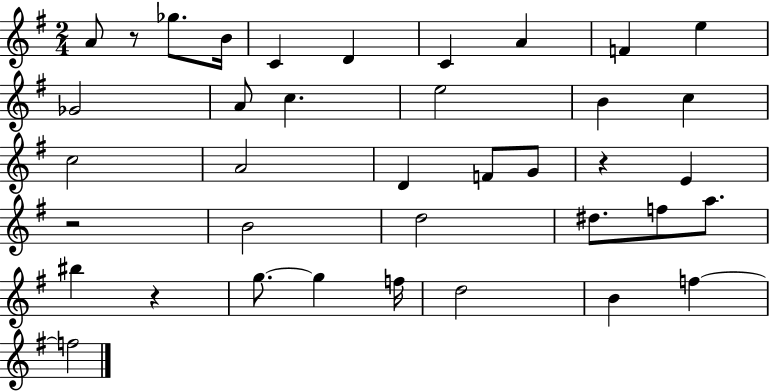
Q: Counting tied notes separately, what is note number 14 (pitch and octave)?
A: B4